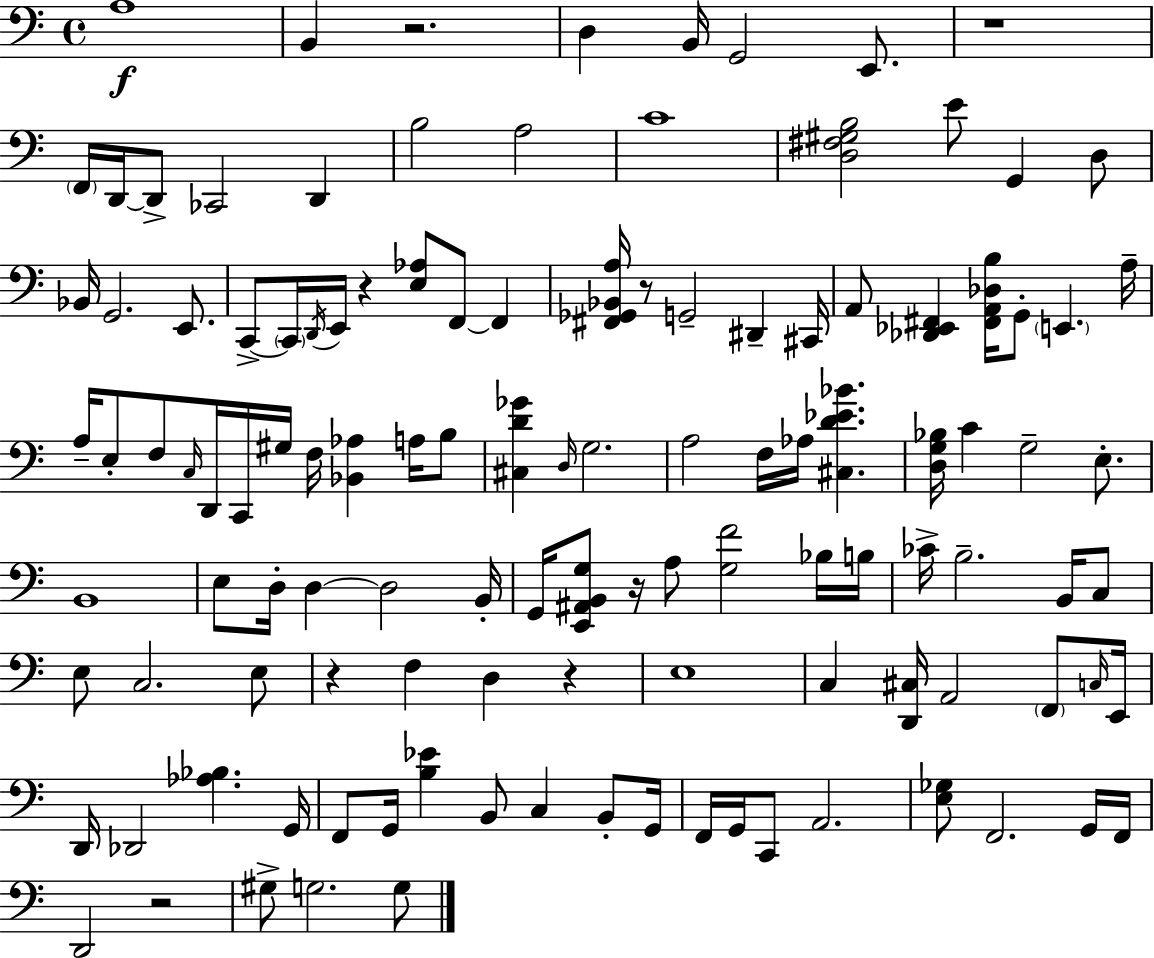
A3/w B2/q R/h. D3/q B2/s G2/h E2/e. R/w F2/s D2/s D2/e Cb2/h D2/q B3/h A3/h C4/w [D3,F#3,G#3,B3]/h E4/e G2/q D3/e Bb2/s G2/h. E2/e. C2/e C2/s {D2/s} E2/s R/q [E3,Ab3]/e F2/e F2/q [F#2,Gb2,Bb2,A3]/s R/e G2/h D#2/q C#2/s A2/e [Db2,Eb2,F#2]/q [F#2,A2,Db3,B3]/s G2/e E2/q. A3/s A3/s E3/e F3/e {C3/s} D2/s C2/s G#3/s F3/s [Bb2,Ab3]/q A3/s B3/e [C#3,D4,Gb4]/q {D3/s} G3/h. A3/h F3/s Ab3/s [C#3,D4,Eb4,Bb4]/q. [D3,G3,Bb3]/s C4/q G3/h E3/e. B2/w E3/e D3/s D3/q D3/h B2/s G2/s [E2,A#2,B2,G3]/e R/s A3/e [G3,F4]/h Bb3/s B3/s Cb4/s B3/h. B2/s C3/e E3/e C3/h. E3/e R/q F3/q D3/q R/q E3/w C3/q [D2,C#3]/s A2/h F2/e {C3/s} E2/s D2/s Db2/h [Ab3,Bb3]/q. G2/s F2/e G2/s [B3,Eb4]/q B2/e C3/q B2/e G2/s F2/s G2/s C2/e A2/h. [E3,Gb3]/e F2/h. G2/s F2/s D2/h R/h G#3/e G3/h. G3/e